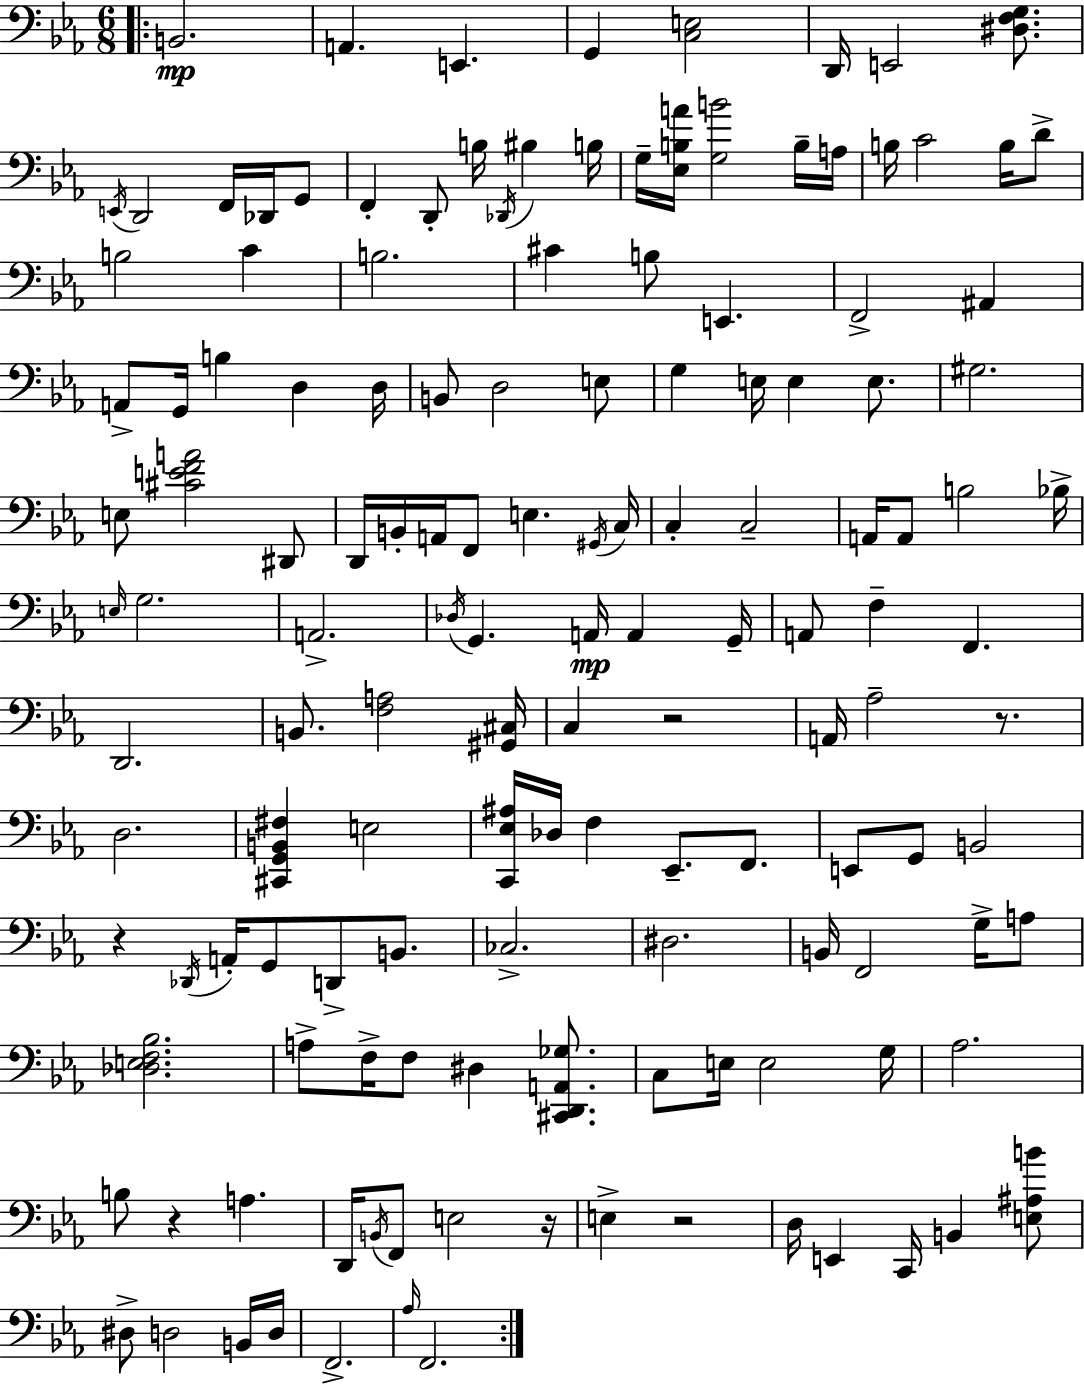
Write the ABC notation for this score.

X:1
T:
M:6/8
L:1/8
K:Cm clef=bass
|: !mp!=B,,6 | =A,,3 =E,,3 | G,,2 [C,=E,]4 | D,,/2 =E,,4 [^D,F,G,]3/2 |
{/=E,,/2} D,,4 F,,/2 _D,,/2 G,, | .F,,2 .D,, =B,/2 {/_D,,/2} ^B,2 =B,/2 | !tenuto!G,/2 [E,=B,=A]/2 [G,=B]4 !tenuto!=B,/2 =A,/2 | =B,/2 C4 =B,/2 !accent!D |
=B,4 C2 | =B,6 | ^C2 =B, =E,,3 | !accent!F,,4 ^A,,2 |
!accent!=A,, G,,/2 =B,2 D,2 D,/2 | =B,, D,4 =E, | G,2 =E,/2 =E,2 =E,3/2 | ^G,6 |
=E, [^C=EF=A]4 ^D,, | D,,/2 .=B,,/2 =A,,/2 F,, =E,3 {/^G,,/2} C,/2 | .C,2 !tenuto!C,4 | =A,,/2 =A,, =B,4 !accent!_B,/2 |
{=E,/2} G,6 | !accent!=A,,6 | {/_D,/2} G,,3 !mp!=A,,/2 =A,,2 !tenuto!G,,/2 | =A,, !tenuto!F,2 F,,3 |
D,,6 | =B,,3/2 [F,=A,]4 [^G,,^C,]/2 | C,2 z4 | =A,,/2 !tenuto!_A,4 z3/2 |
D,6 | [^C,,G,,=B,,^F,]2 =E,4 | [C,,E,^A,]/2 _D,/2 F,2 !tenuto!E,,3/2 F,,3/2 | =E,, G,, =B,,4 |
z2 {/_D,,/2} .=A,,/2 G,, !accent!=D,, =B,,3/2 | !accent!_C,6 | ^D,6 | =B,,/2 F,,4 !accent!G,/2 =A, |
[_D,=E,F,B,]6 | !accent!=A, !accent!F,/2 F, ^D,2 [^C,,=D,,=A,,_G,]3/2 | C, =E,/2 =E,4 G,/2 | A,6 |
=B, z2 =A,3 | D,,/2 {/=B,,/2} F,, =E,4 z/2 | !accent!=E,2 z4 | D,/2 =E,,2 C,,/2 =B,,2 [=E,^A,=B] |
!accent!^D, =D,4 =B,,/2 =D,/2 | !accent!F,,6 | {A,/2} F,,6 :|